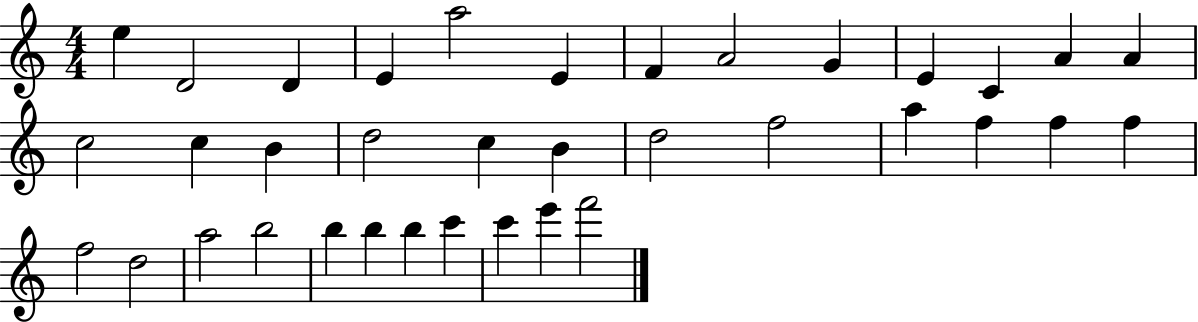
E5/q D4/h D4/q E4/q A5/h E4/q F4/q A4/h G4/q E4/q C4/q A4/q A4/q C5/h C5/q B4/q D5/h C5/q B4/q D5/h F5/h A5/q F5/q F5/q F5/q F5/h D5/h A5/h B5/h B5/q B5/q B5/q C6/q C6/q E6/q F6/h